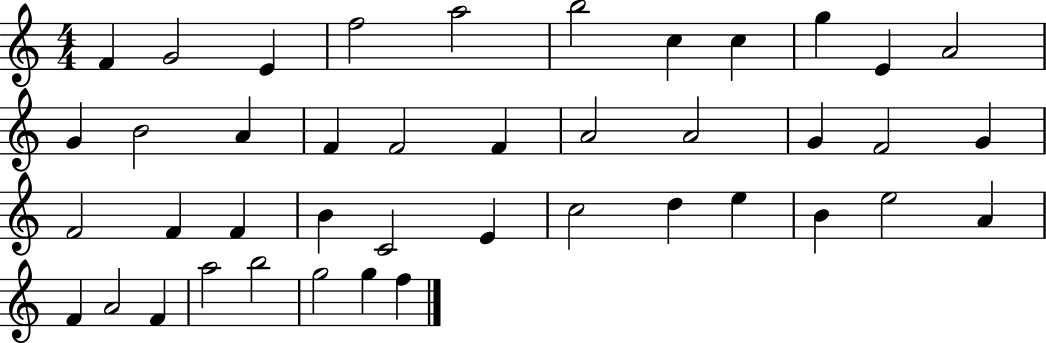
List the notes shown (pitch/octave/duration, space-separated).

F4/q G4/h E4/q F5/h A5/h B5/h C5/q C5/q G5/q E4/q A4/h G4/q B4/h A4/q F4/q F4/h F4/q A4/h A4/h G4/q F4/h G4/q F4/h F4/q F4/q B4/q C4/h E4/q C5/h D5/q E5/q B4/q E5/h A4/q F4/q A4/h F4/q A5/h B5/h G5/h G5/q F5/q